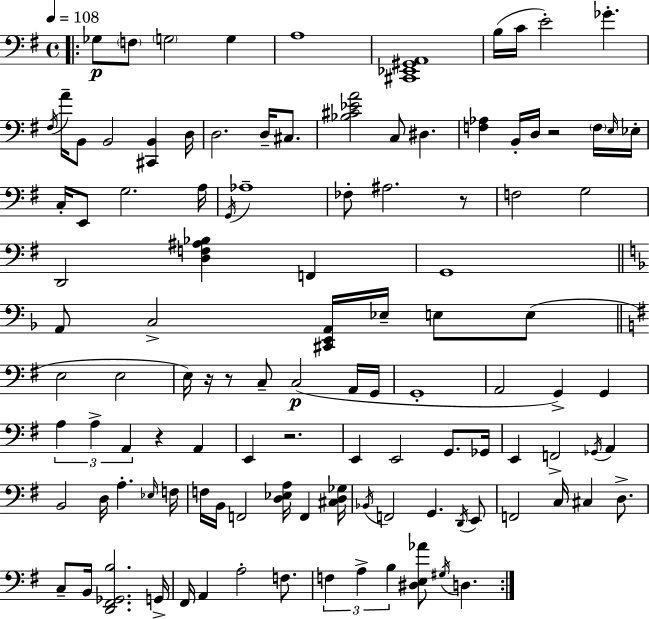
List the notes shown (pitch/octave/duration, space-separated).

Gb3/e F3/e G3/h G3/q A3/w [C#2,Eb2,G#2,A2]/w B3/s C4/s E4/h Gb4/q. {F#3/s} A4/s B2/e B2/h [C#2,B2]/q D3/s D3/h. D3/s C#3/e. [Bb3,C#4,Eb4,A4]/h C3/e D#3/q. [F3,Ab3]/q B2/s D3/s R/h F3/s {E3/s} Eb3/s C3/s E2/e G3/h. A3/s {G2/s} Ab3/w Fb3/e A#3/h. R/e F3/h G3/h D2/h [D3,F3,A#3,Bb3]/q F2/q G2/w A2/e C3/h [C#2,E2,A2]/s Eb3/s E3/e E3/e E3/h E3/h E3/s R/s R/e C3/e C3/h A2/s G2/s G2/w A2/h G2/q G2/q 3(A3/q A3/q A2/q) R/q A2/q E2/q R/h. E2/q E2/h G2/e. Gb2/s E2/q F2/h {Gb2/s} A2/q B2/h D3/s A3/q. {Eb3/s} F3/s F3/s B2/s F2/h [D3,Eb3,A3]/s F2/q [C#3,D3,Gb3]/s {Bb2/s} F2/h G2/q. {D2/s} E2/e F2/h C3/s C#3/q D3/e. C3/e B2/s [D2,F#2,Gb2,B3]/h. G2/s F#2/s A2/q A3/h F3/e. 3(F3/q A3/q B3/q) [D#3,E3,Ab4]/e {G#3/s} D3/q.